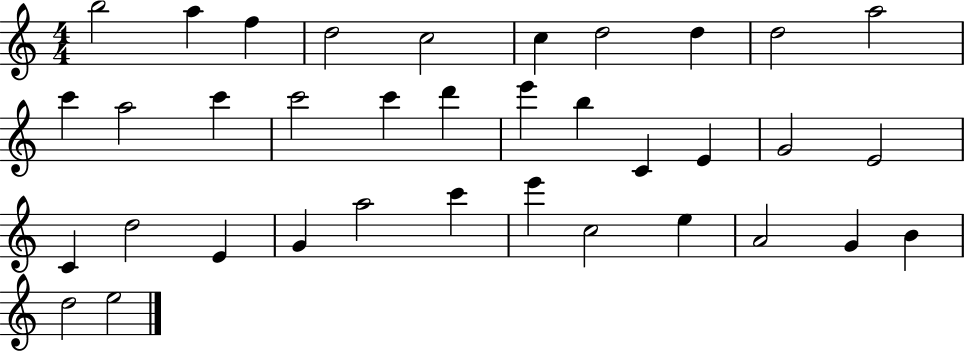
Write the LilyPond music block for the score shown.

{
  \clef treble
  \numericTimeSignature
  \time 4/4
  \key c \major
  b''2 a''4 f''4 | d''2 c''2 | c''4 d''2 d''4 | d''2 a''2 | \break c'''4 a''2 c'''4 | c'''2 c'''4 d'''4 | e'''4 b''4 c'4 e'4 | g'2 e'2 | \break c'4 d''2 e'4 | g'4 a''2 c'''4 | e'''4 c''2 e''4 | a'2 g'4 b'4 | \break d''2 e''2 | \bar "|."
}